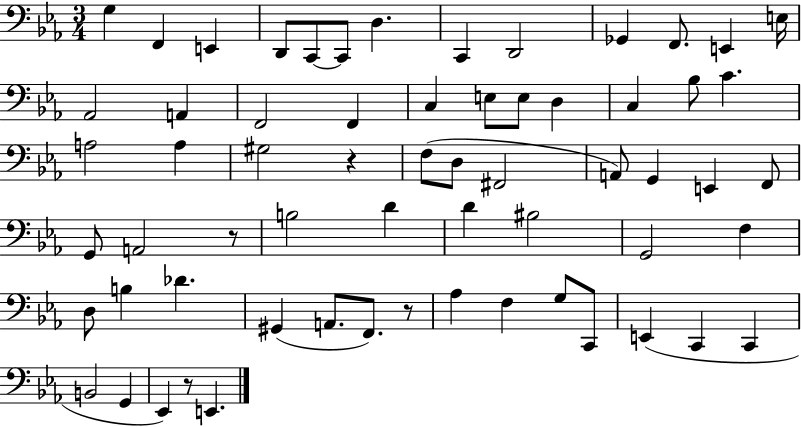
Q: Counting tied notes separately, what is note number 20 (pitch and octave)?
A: E3